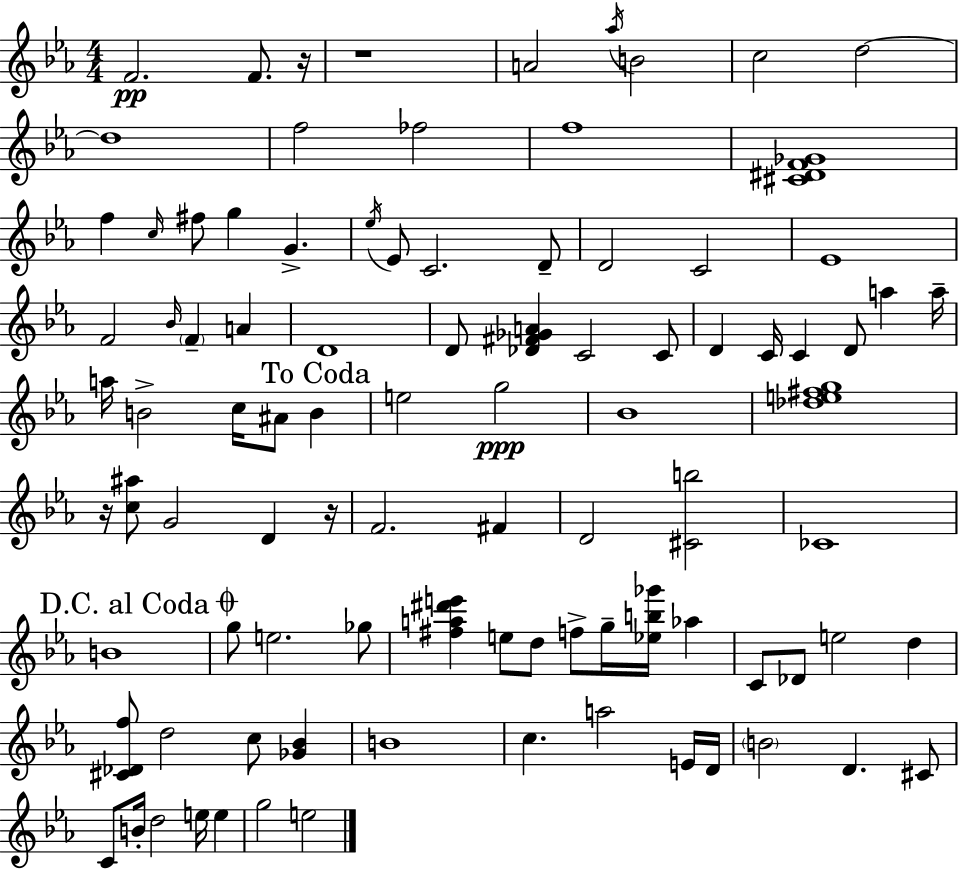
F4/h. F4/e. R/s R/w A4/h {Ab5/s} B4/h C5/h D5/h D5/w F5/h Fb5/h F5/w [C#4,D#4,F4,Gb4]/w F5/q {C5/s} F#5/e G5/q G4/q. {Eb5/s} Eb4/e C4/h. D4/e D4/h C4/h Eb4/w F4/h {Bb4/s} F4/q A4/q D4/w D4/e [Db4,F#4,Gb4,A4]/q C4/h C4/e D4/q C4/s C4/q D4/e A5/q A5/s A5/s B4/h C5/s A#4/e B4/q E5/h G5/h Bb4/w [Db5,E5,F#5,G5]/w R/s [C5,A#5]/e G4/h D4/q R/s F4/h. F#4/q D4/h [C#4,B5]/h Cb4/w B4/w G5/e E5/h. Gb5/e [F#5,A5,D#6,E6]/q E5/e D5/e F5/e G5/s [Eb5,B5,Gb6]/s Ab5/q C4/e Db4/e E5/h D5/q [C#4,Db4,F5]/e D5/h C5/e [Gb4,Bb4]/q B4/w C5/q. A5/h E4/s D4/s B4/h D4/q. C#4/e C4/e B4/s D5/h E5/s E5/q G5/h E5/h